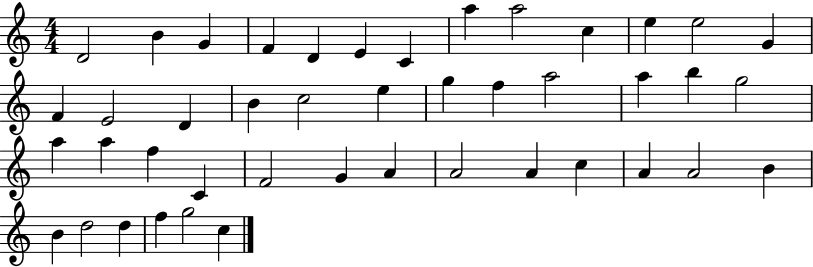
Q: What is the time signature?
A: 4/4